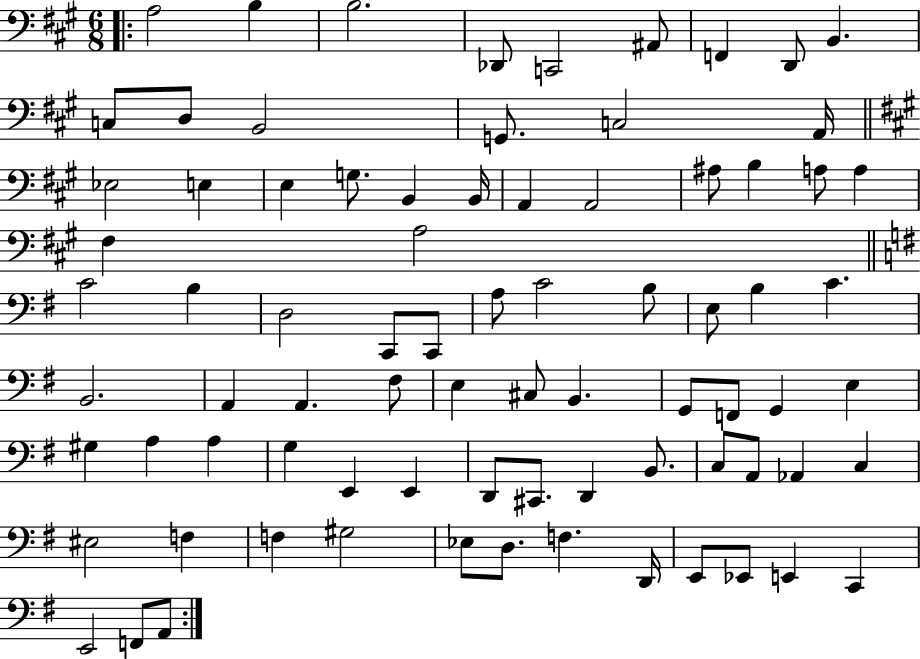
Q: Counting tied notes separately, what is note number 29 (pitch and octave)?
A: A3